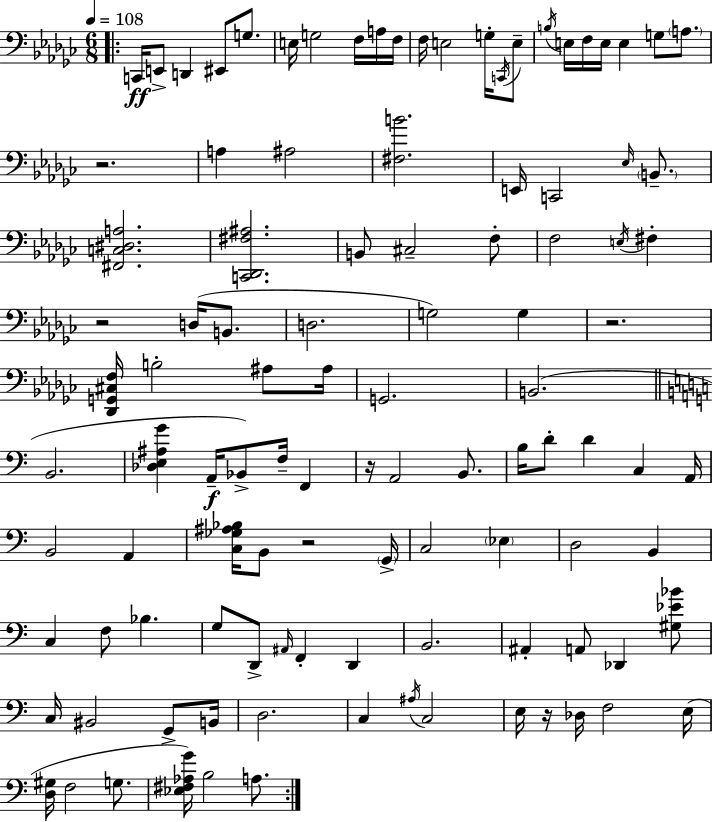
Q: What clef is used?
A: bass